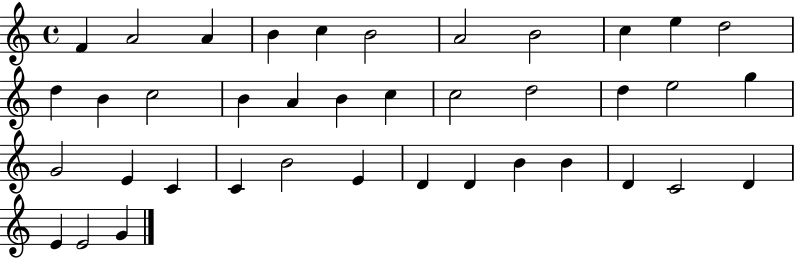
X:1
T:
M:C
L:1/8
K:C
F2 A4 A2 | B2 c2 B4 | A4 B4 | c2 e2 d4 |
d2 B2 c4 | B2 A2 B2 c2 | c4 d4 | d2 e4 g2 |
G4 E2 C2 | C2 B4 E2 | D2 D2 B2 B2 | D2 C4 D2 |
E2 E4 G2 |]